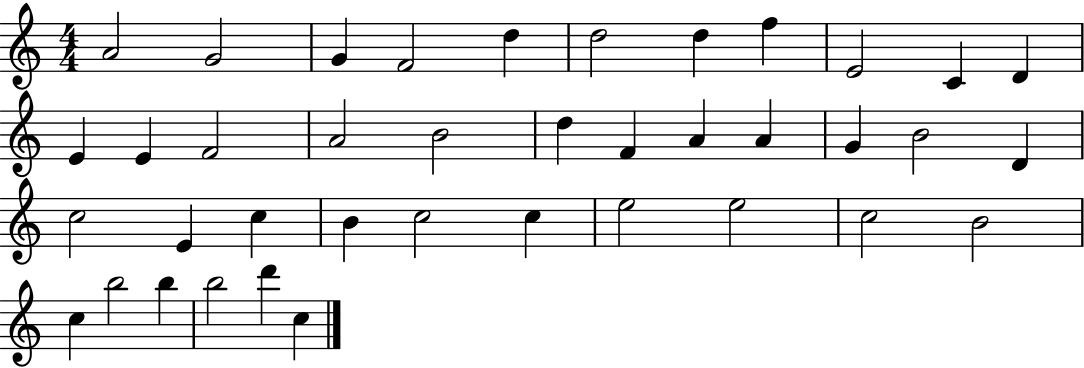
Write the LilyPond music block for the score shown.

{
  \clef treble
  \numericTimeSignature
  \time 4/4
  \key c \major
  a'2 g'2 | g'4 f'2 d''4 | d''2 d''4 f''4 | e'2 c'4 d'4 | \break e'4 e'4 f'2 | a'2 b'2 | d''4 f'4 a'4 a'4 | g'4 b'2 d'4 | \break c''2 e'4 c''4 | b'4 c''2 c''4 | e''2 e''2 | c''2 b'2 | \break c''4 b''2 b''4 | b''2 d'''4 c''4 | \bar "|."
}